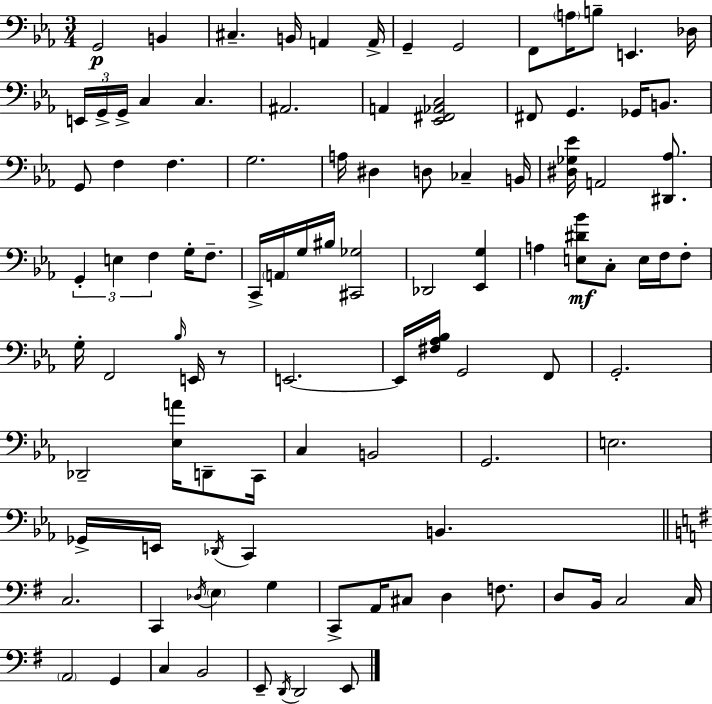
X:1
T:
M:3/4
L:1/8
K:Cm clef=bass
!p!G,,4 =B,,2 | !tenuto!^C,3 =B,,/2 =A,,2 !accent!=A,,/2 | !tenuto!G,,2 G,,4 | F,, =A,/2 !tenuto!=B, =E,,3 _D,/2 |
(3=E,,/2 !accent!G,,/2 !accent!G,,/2 C,2 C,3 | ^A,,6 | =A,,2 [E,,^F,,_A,,C,]4 | ^F,, G,,3 _G,,/2 =B,,3/2 |
G,, F,2 F,3 | G,6 | =A,/2 ^D,2 =D, !tenuto!_C,2 =B,,/2 | [^D,_G,E]/2 =A,,4 [^D,,_A,]3/2 |
(3.G,,2 =E,2 F,2 .G,/2 !tenuto!F,3/2 | !accent!C,,/2 =A,,/2 G,/2 ^B,/2 [^C,,_G,]4 | _D,,4 [E,,G,]2 | =A,2 !mf![=E,^DB] .C, =E,/2 F,/2 .F, |
.G,/2 F,,4 {B,/2} =E,,/2 z | =E,,6- | =E,,/2 [^F,A,B,]/2 G,,4 =F,, | .G,,6 |
!tenuto!_D,,4 [E,=A]/2 !tenuto!=D,, C,,/2 | C,2 =B,,4 | G,,6 | =E,6 |
!accent!_G,,/2 =E,,/2 {/_D,,/2} C,,2 =B,,3 ||
K:G clef=bass
C,6 | C,,2 {/_D,/2} E,2 G,2 | !accent!C,, A,,/2 ^C, D,2 =F,3/2 | D, B,,/2 C,4 C,/2 |
A,,4 G,,2 | C,2 B,,4 | !tenuto!E,, {/D,,/2} D,,4 E,, |]